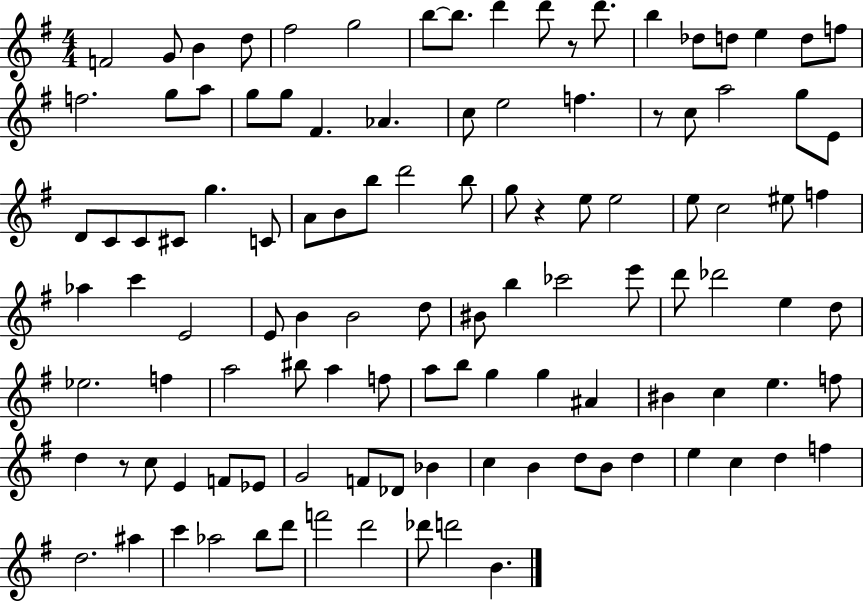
{
  \clef treble
  \numericTimeSignature
  \time 4/4
  \key g \major
  f'2 g'8 b'4 d''8 | fis''2 g''2 | b''8~ b''8. d'''4 d'''8 r8 d'''8. | b''4 des''8 d''8 e''4 d''8 f''8 | \break f''2. g''8 a''8 | g''8 g''8 fis'4. aes'4. | c''8 e''2 f''4. | r8 c''8 a''2 g''8 e'8 | \break d'8 c'8 c'8 cis'8 g''4. c'8 | a'8 b'8 b''8 d'''2 b''8 | g''8 r4 e''8 e''2 | e''8 c''2 eis''8 f''4 | \break aes''4 c'''4 e'2 | e'8 b'4 b'2 d''8 | bis'8 b''4 ces'''2 e'''8 | d'''8 des'''2 e''4 d''8 | \break ees''2. f''4 | a''2 bis''8 a''4 f''8 | a''8 b''8 g''4 g''4 ais'4 | bis'4 c''4 e''4. f''8 | \break d''4 r8 c''8 e'4 f'8 ees'8 | g'2 f'8 des'8 bes'4 | c''4 b'4 d''8 b'8 d''4 | e''4 c''4 d''4 f''4 | \break d''2. ais''4 | c'''4 aes''2 b''8 d'''8 | f'''2 d'''2 | des'''8 d'''2 b'4. | \break \bar "|."
}